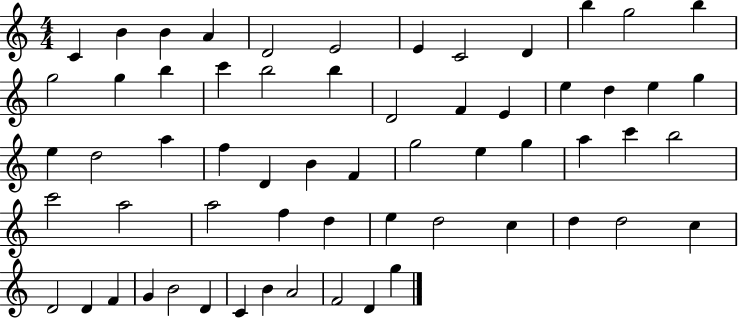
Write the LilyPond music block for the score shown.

{
  \clef treble
  \numericTimeSignature
  \time 4/4
  \key c \major
  c'4 b'4 b'4 a'4 | d'2 e'2 | e'4 c'2 d'4 | b''4 g''2 b''4 | \break g''2 g''4 b''4 | c'''4 b''2 b''4 | d'2 f'4 e'4 | e''4 d''4 e''4 g''4 | \break e''4 d''2 a''4 | f''4 d'4 b'4 f'4 | g''2 e''4 g''4 | a''4 c'''4 b''2 | \break c'''2 a''2 | a''2 f''4 d''4 | e''4 d''2 c''4 | d''4 d''2 c''4 | \break d'2 d'4 f'4 | g'4 b'2 d'4 | c'4 b'4 a'2 | f'2 d'4 g''4 | \break \bar "|."
}